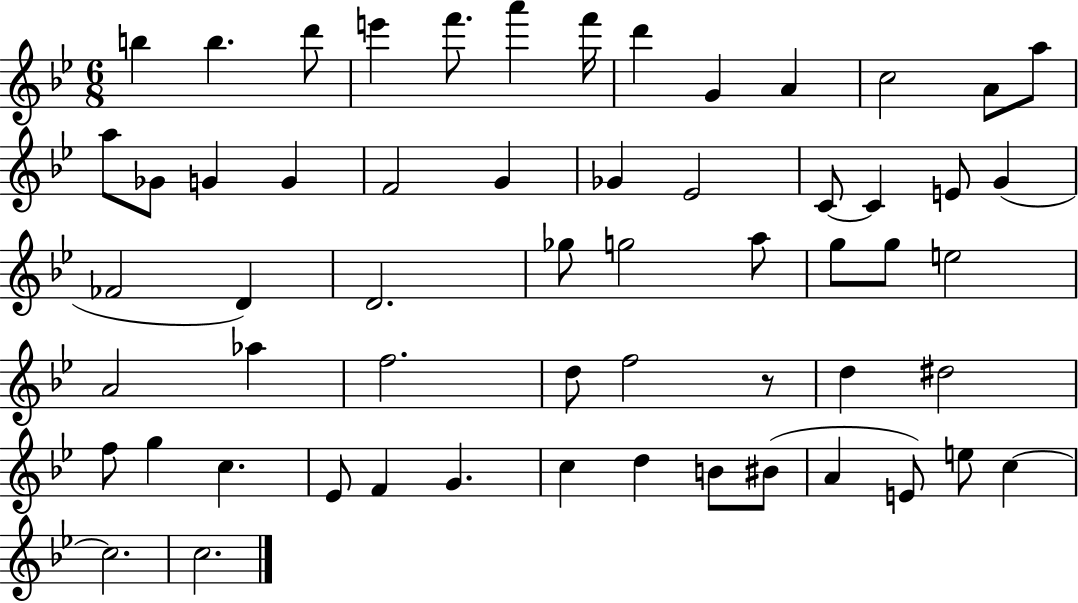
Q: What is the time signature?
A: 6/8